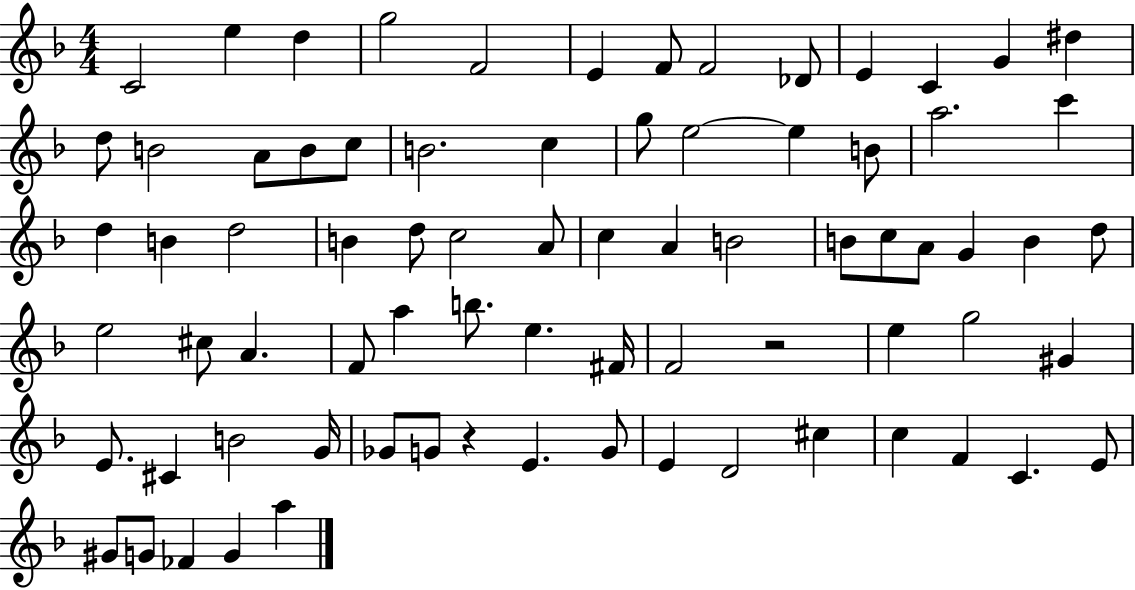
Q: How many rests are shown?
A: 2